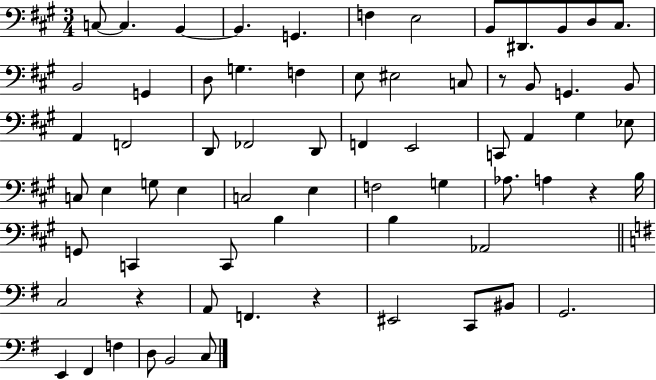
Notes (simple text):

C3/e C3/q. B2/q B2/q. G2/q. F3/q E3/h B2/e D#2/e. B2/e D3/e C#3/e. B2/h G2/q D3/e G3/q. F3/q E3/e E#3/h C3/e R/e B2/e G2/q. B2/e A2/q F2/h D2/e Fb2/h D2/e F2/q E2/h C2/e A2/q G#3/q Eb3/e C3/e E3/q G3/e E3/q C3/h E3/q F3/h G3/q Ab3/e. A3/q R/q B3/s G2/e C2/q C2/e B3/q B3/q Ab2/h C3/h R/q A2/e F2/q. R/q E#2/h C2/e B#2/e G2/h. E2/q F#2/q F3/q D3/e B2/h C3/e